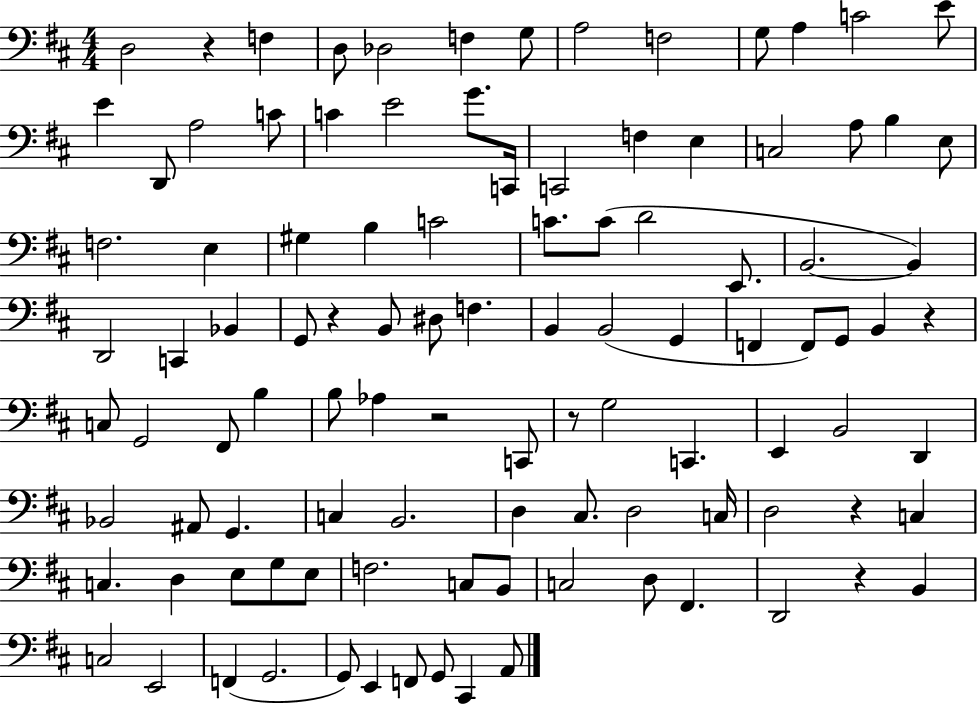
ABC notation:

X:1
T:
M:4/4
L:1/8
K:D clef=bass
D,4 z2 =F,2 | D, _D,4 =F,2 G, | A,4 =F,4 | G, A,2 =C4 E |
E2 D,, A,4 =C | =C2 E4 G3/2 =C,,/2 | =C,,4 =F,2 E,2 | =C,4 A, B,2 E, |
=F,6 E,2 | ^G,2 B,2 =C4 | =C3/2 (=C D4 E,,3/2 | B,,6- B,,2) |
D,,4 =C,,2 _B,,2 | G,, z2 B,, ^D, =F,3 | B,,2 (B,,4 G,,2 | =F,,2 =F,,) G,, B,,2 z2 |
=C, G,,4 F,, B,2 | B, _A,2 z4 =C,, | z G,4 =C,,3 | E,,2 B,,4 D,,2 |
_B,,4 ^A,, G,,3 | =C,2 B,,6 | D,2 C,3/2 D,4 =C,/2 | D,4 z2 =C,2 |
=C,3 D,2 E, G, E, | =F,6 =C, B,, | =C,4 D, F,,3 | D,,4 z2 B,,2 |
=C,4 E,,4 | (=F,,2 G,,6 | G,,) E,,2 =F,, G,, C,,2 A,, |]